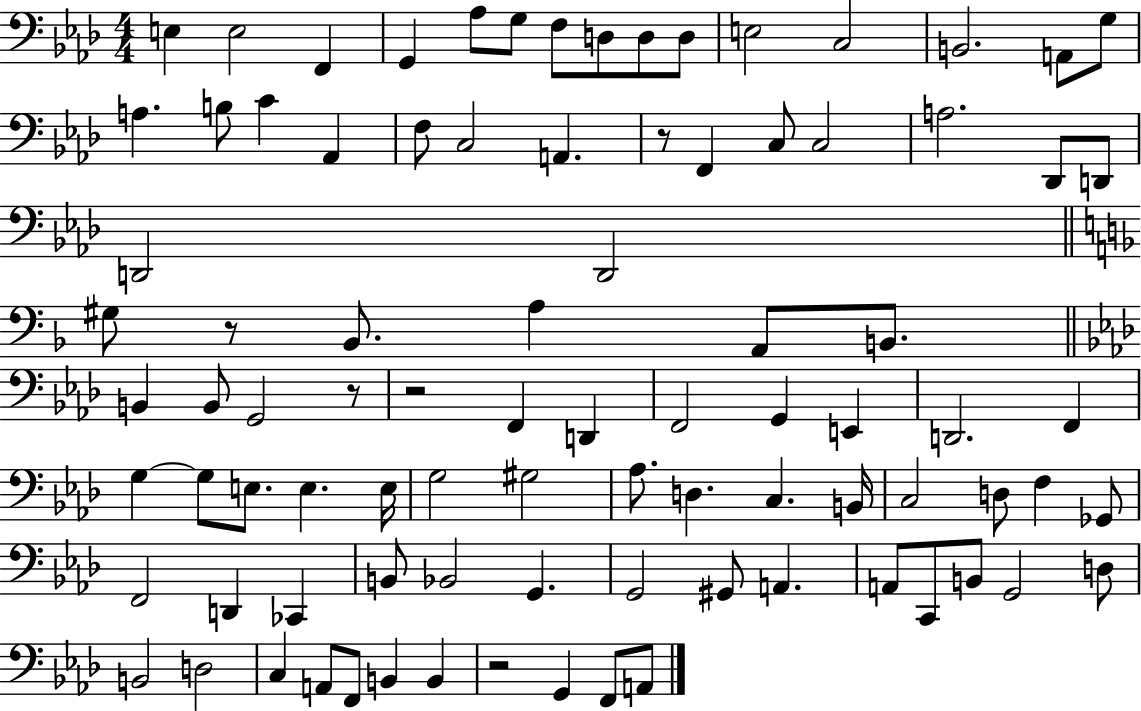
E3/q E3/h F2/q G2/q Ab3/e G3/e F3/e D3/e D3/e D3/e E3/h C3/h B2/h. A2/e G3/e A3/q. B3/e C4/q Ab2/q F3/e C3/h A2/q. R/e F2/q C3/e C3/h A3/h. Db2/e D2/e D2/h D2/h G#3/e R/e Bb2/e. A3/q A2/e B2/e. B2/q B2/e G2/h R/e R/h F2/q D2/q F2/h G2/q E2/q D2/h. F2/q G3/q G3/e E3/e. E3/q. E3/s G3/h G#3/h Ab3/e. D3/q. C3/q. B2/s C3/h D3/e F3/q Gb2/e F2/h D2/q Cb2/q B2/e Bb2/h G2/q. G2/h G#2/e A2/q. A2/e C2/e B2/e G2/h D3/e B2/h D3/h C3/q A2/e F2/e B2/q B2/q R/h G2/q F2/e A2/e